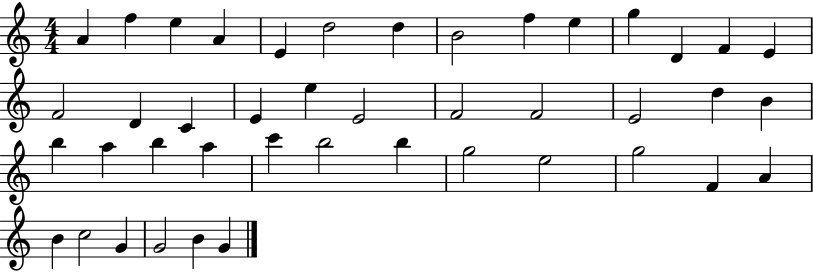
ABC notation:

X:1
T:
M:4/4
L:1/8
K:C
A2 f2 e2 A2 | E2 d4 d2 | B4 f2 e2 | g2 D2 F2 E2 |
F4 D2 C2 | E2 e2 E4 | F4 F4 | E4 d2 B2 |
b2 a2 b2 a2 | c'2 b4 b2 | g4 e4 | g4 F2 A2 |
B2 c4 G2 | G4 B2 G2 |]